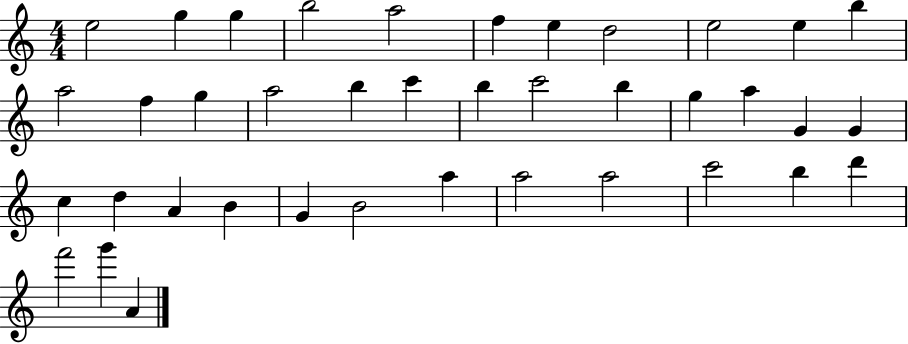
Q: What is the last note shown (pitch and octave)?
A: A4